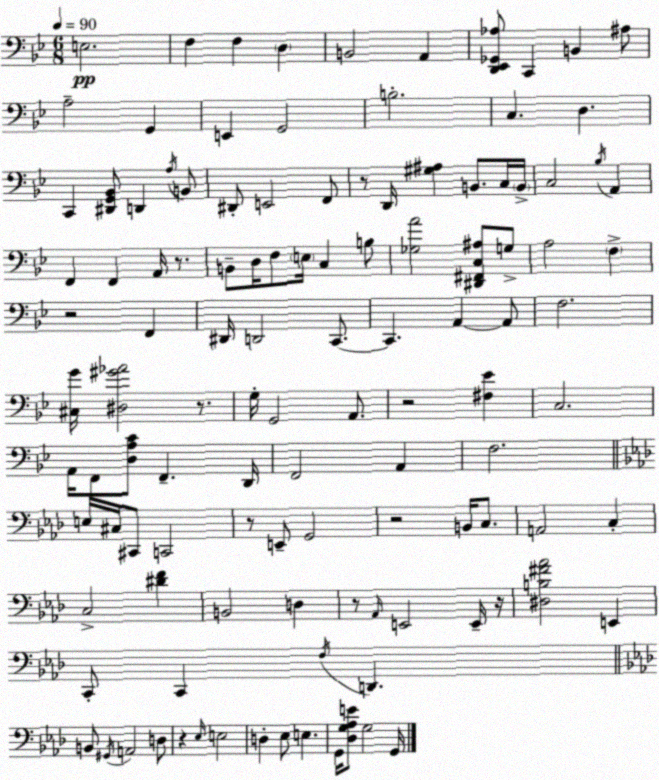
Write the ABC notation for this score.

X:1
T:
M:6/8
L:1/8
Q:1/4=90
K:Gm clef=bass
!pp!=E,6 | F,2 F,2 D,2 | =B,,4 A,,2 | [D,,E,,_G,,_A,] C,,2 =B,,2 ^A, |
!tenuto!A,4 G,,2 | =E,,2 G,,4 | .=B,6 | C,3 D,3 |
C,,2 [^D,,G,,B,,] =D,,2 {/A,/2} =B,, | .^D,, =E,,4 F,, | z D,,/2 [^G,^A,]2 =B,,3/2 C,/2 !accent!=B,,/2 | C,4 {/B,/2} A,,2 |
F,,2 F,,2 A,,/2 z3/2 | !tenuto!=B,, D,/2 F, =E,/2 C,2 =B, | [_G,A]4 [^D,,^F,,C,^A,] !accent!=G, | A,4 !accent!F,2 |
z4 F,,2 | ^D,,/2 =D,,4 C,,3/2- | C,,3 A,,2- A,, | F,6 |
[^C,G]/2 [^D,^G_A]4 z3/2 | .G,/2 G,,4 A,,3/2 | z4 [^F,E]2 | C,6 |
A,,/2 F,, [D,A,C] !tenuto!F,,3 D,,/2 | F,,4 A,,2 | F,6 ||
K:Fm clef=bass
=E,/2 ^C,/2 ^C,, =C,,4 | z !tenuto!=E,, G,,4 | z4 =B,,/2 C,3/2 | =A,,4 .C,2 |
!accent!C,4 [^DF]2 | =B,,4 =D,2 | z {A,,/2} =E,,4 !tenuto!=E,,/2 z/2 | [^D,=B,^FA]4 =E,,2 |
.C,, C,,2 {/F,/2} =D,,3 ||
K:Fm clef=bass
=B,, {/^G,,/2} =A,,4 =D, | z2 {E,/2} =E,4 | .=D,2 E, =E,3 | G,,/2 [D,G,A,=E] G,4 G,,/2 |]